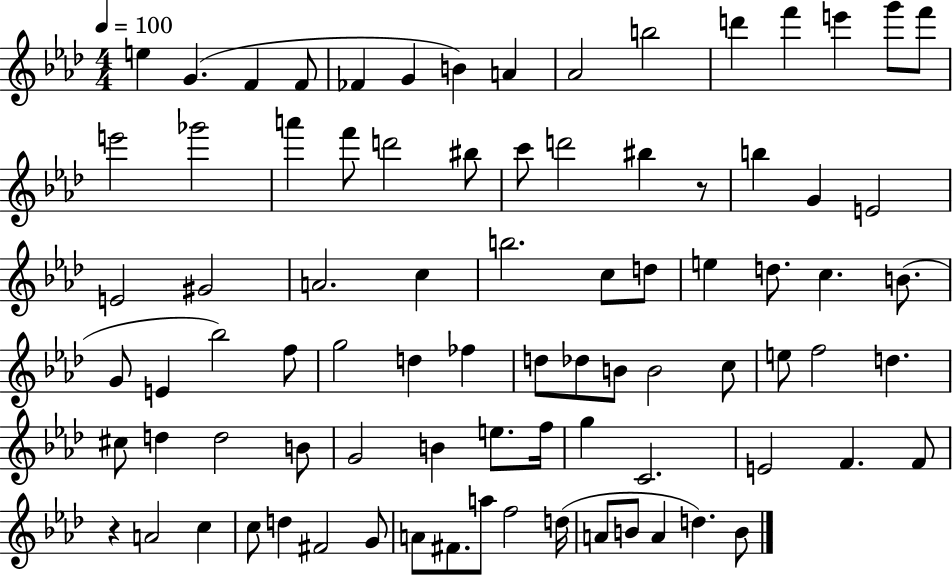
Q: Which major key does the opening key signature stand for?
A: Ab major